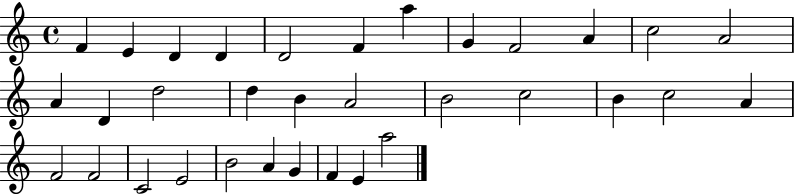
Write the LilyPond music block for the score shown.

{
  \clef treble
  \time 4/4
  \defaultTimeSignature
  \key c \major
  f'4 e'4 d'4 d'4 | d'2 f'4 a''4 | g'4 f'2 a'4 | c''2 a'2 | \break a'4 d'4 d''2 | d''4 b'4 a'2 | b'2 c''2 | b'4 c''2 a'4 | \break f'2 f'2 | c'2 e'2 | b'2 a'4 g'4 | f'4 e'4 a''2 | \break \bar "|."
}